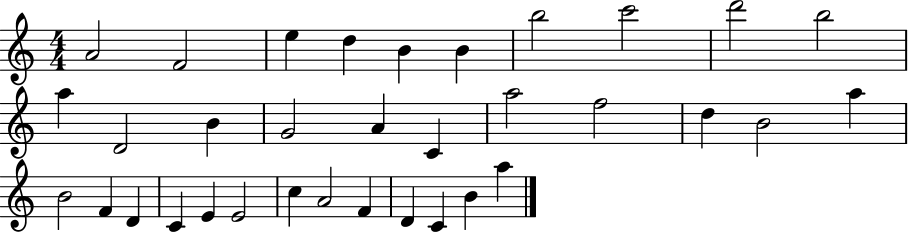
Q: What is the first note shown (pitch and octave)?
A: A4